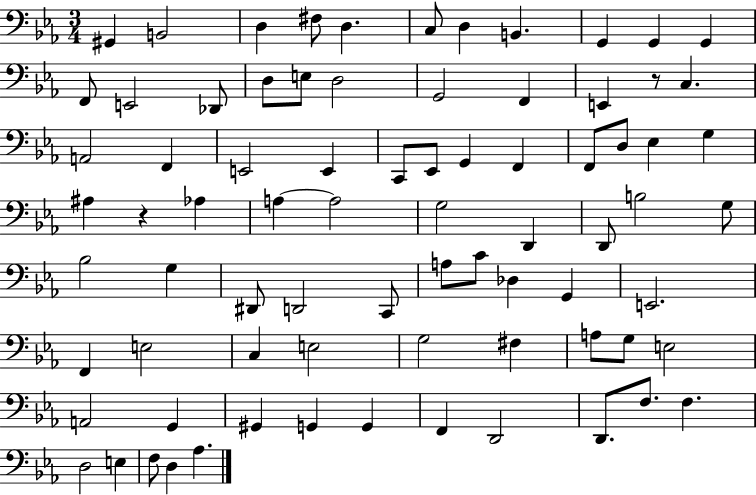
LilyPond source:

{
  \clef bass
  \numericTimeSignature
  \time 3/4
  \key ees \major
  gis,4 b,2 | d4 fis8 d4. | c8 d4 b,4. | g,4 g,4 g,4 | \break f,8 e,2 des,8 | d8 e8 d2 | g,2 f,4 | e,4 r8 c4. | \break a,2 f,4 | e,2 e,4 | c,8 ees,8 g,4 f,4 | f,8 d8 ees4 g4 | \break ais4 r4 aes4 | a4~ a2 | g2 d,4 | d,8 b2 g8 | \break bes2 g4 | dis,8 d,2 c,8 | a8 c'8 des4 g,4 | e,2. | \break f,4 e2 | c4 e2 | g2 fis4 | a8 g8 e2 | \break a,2 g,4 | gis,4 g,4 g,4 | f,4 d,2 | d,8. f8. f4. | \break d2 e4 | f8 d4 aes4. | \bar "|."
}